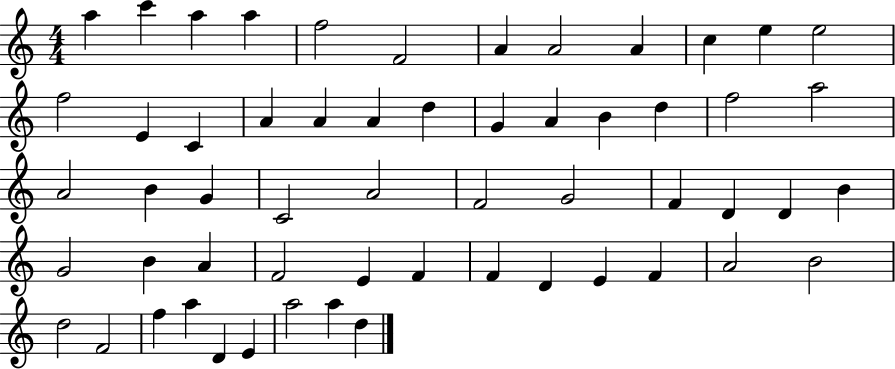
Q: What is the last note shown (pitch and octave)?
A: D5